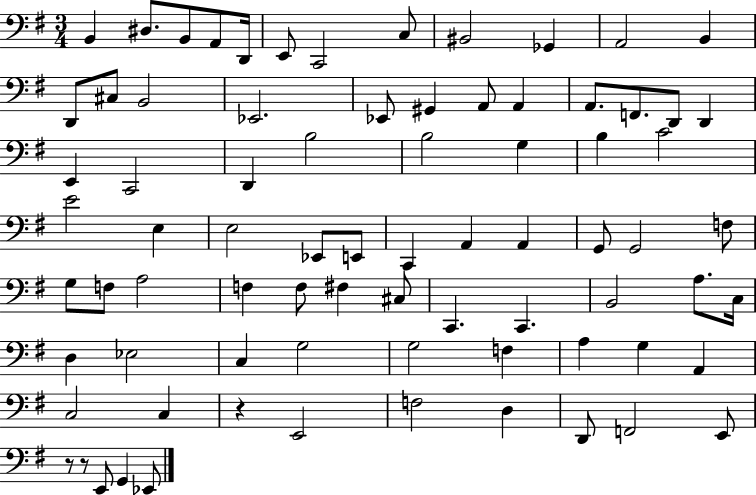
{
  \clef bass
  \numericTimeSignature
  \time 3/4
  \key g \major
  b,4 dis8. b,8 a,8 d,16 | e,8 c,2 c8 | bis,2 ges,4 | a,2 b,4 | \break d,8 cis8 b,2 | ees,2. | ees,8 gis,4 a,8 a,4 | a,8. f,8. d,8 d,4 | \break e,4 c,2 | d,4 b2 | b2 g4 | b4 c'2 | \break e'2 e4 | e2 ees,8 e,8 | c,4 a,4 a,4 | g,8 g,2 f8 | \break g8 f8 a2 | f4 f8 fis4 cis8 | c,4. c,4. | b,2 a8. c16 | \break d4 ees2 | c4 g2 | g2 f4 | a4 g4 a,4 | \break c2 c4 | r4 e,2 | f2 d4 | d,8 f,2 e,8 | \break r8 r8 e,8 g,4 ees,8 | \bar "|."
}